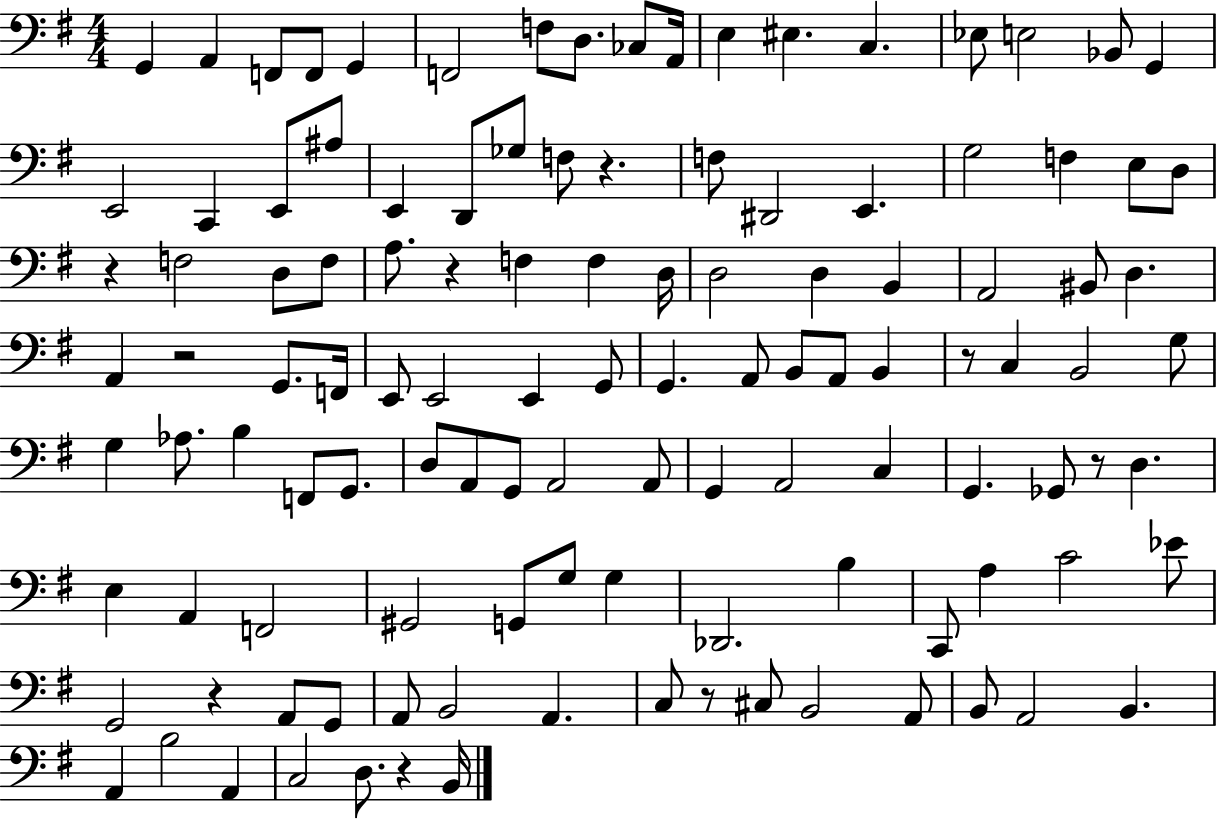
{
  \clef bass
  \numericTimeSignature
  \time 4/4
  \key g \major
  g,4 a,4 f,8 f,8 g,4 | f,2 f8 d8. ces8 a,16 | e4 eis4. c4. | ees8 e2 bes,8 g,4 | \break e,2 c,4 e,8 ais8 | e,4 d,8 ges8 f8 r4. | f8 dis,2 e,4. | g2 f4 e8 d8 | \break r4 f2 d8 f8 | a8. r4 f4 f4 d16 | d2 d4 b,4 | a,2 bis,8 d4. | \break a,4 r2 g,8. f,16 | e,8 e,2 e,4 g,8 | g,4. a,8 b,8 a,8 b,4 | r8 c4 b,2 g8 | \break g4 aes8. b4 f,8 g,8. | d8 a,8 g,8 a,2 a,8 | g,4 a,2 c4 | g,4. ges,8 r8 d4. | \break e4 a,4 f,2 | gis,2 g,8 g8 g4 | des,2. b4 | c,8 a4 c'2 ees'8 | \break g,2 r4 a,8 g,8 | a,8 b,2 a,4. | c8 r8 cis8 b,2 a,8 | b,8 a,2 b,4. | \break a,4 b2 a,4 | c2 d8. r4 b,16 | \bar "|."
}